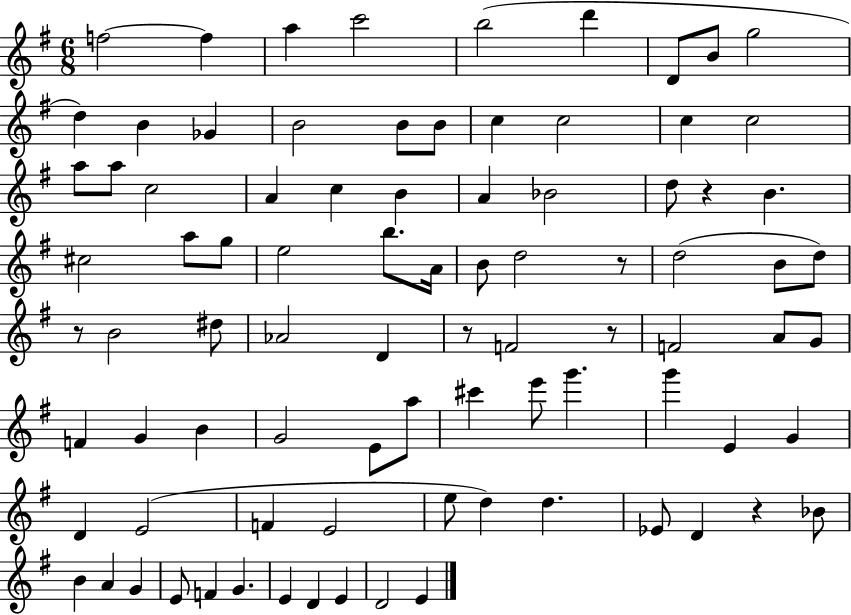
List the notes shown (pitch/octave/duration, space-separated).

F5/h F5/q A5/q C6/h B5/h D6/q D4/e B4/e G5/h D5/q B4/q Gb4/q B4/h B4/e B4/e C5/q C5/h C5/q C5/h A5/e A5/e C5/h A4/q C5/q B4/q A4/q Bb4/h D5/e R/q B4/q. C#5/h A5/e G5/e E5/h B5/e. A4/s B4/e D5/h R/e D5/h B4/e D5/e R/e B4/h D#5/e Ab4/h D4/q R/e F4/h R/e F4/h A4/e G4/e F4/q G4/q B4/q G4/h E4/e A5/e C#6/q E6/e G6/q. G6/q E4/q G4/q D4/q E4/h F4/q E4/h E5/e D5/q D5/q. Eb4/e D4/q R/q Bb4/e B4/q A4/q G4/q E4/e F4/q G4/q. E4/q D4/q E4/q D4/h E4/q